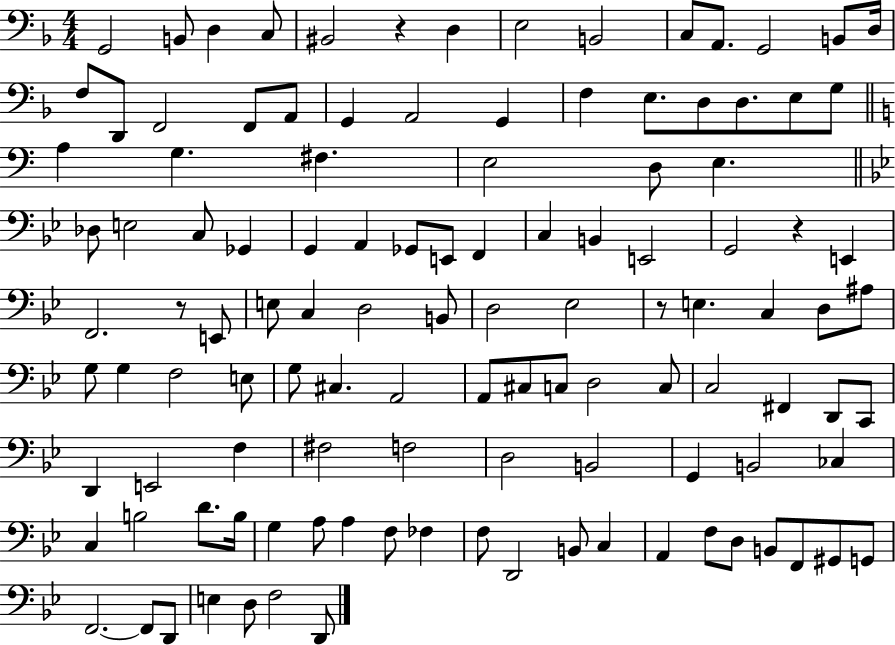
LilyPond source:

{
  \clef bass
  \numericTimeSignature
  \time 4/4
  \key f \major
  g,2 b,8 d4 c8 | bis,2 r4 d4 | e2 b,2 | c8 a,8. g,2 b,8 d16 | \break f8 d,8 f,2 f,8 a,8 | g,4 a,2 g,4 | f4 e8. d8 d8. e8 g8 | \bar "||" \break \key c \major a4 g4. fis4. | e2 d8 e4. | \bar "||" \break \key g \minor des8 e2 c8 ges,4 | g,4 a,4 ges,8 e,8 f,4 | c4 b,4 e,2 | g,2 r4 e,4 | \break f,2. r8 e,8 | e8 c4 d2 b,8 | d2 ees2 | r8 e4. c4 d8 ais8 | \break g8 g4 f2 e8 | g8 cis4. a,2 | a,8 cis8 c8 d2 c8 | c2 fis,4 d,8 c,8 | \break d,4 e,2 f4 | fis2 f2 | d2 b,2 | g,4 b,2 ces4 | \break c4 b2 d'8. b16 | g4 a8 a4 f8 fes4 | f8 d,2 b,8 c4 | a,4 f8 d8 b,8 f,8 gis,8 g,8 | \break f,2.~ f,8 d,8 | e4 d8 f2 d,8 | \bar "|."
}